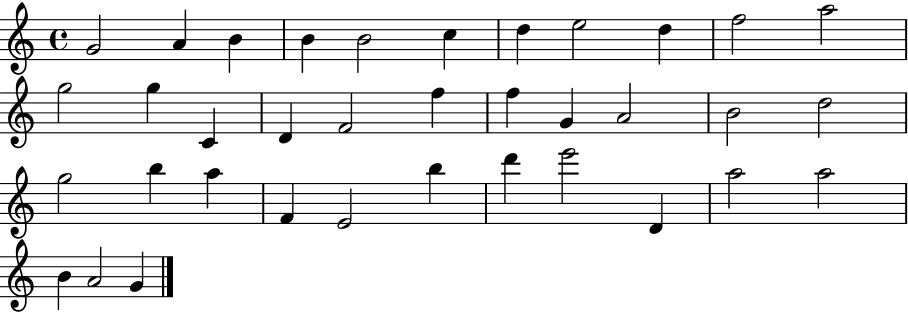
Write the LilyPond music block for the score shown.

{
  \clef treble
  \time 4/4
  \defaultTimeSignature
  \key c \major
  g'2 a'4 b'4 | b'4 b'2 c''4 | d''4 e''2 d''4 | f''2 a''2 | \break g''2 g''4 c'4 | d'4 f'2 f''4 | f''4 g'4 a'2 | b'2 d''2 | \break g''2 b''4 a''4 | f'4 e'2 b''4 | d'''4 e'''2 d'4 | a''2 a''2 | \break b'4 a'2 g'4 | \bar "|."
}